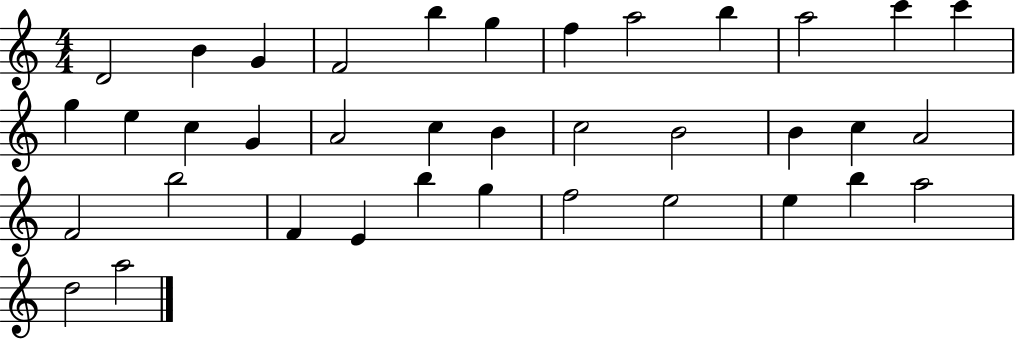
D4/h B4/q G4/q F4/h B5/q G5/q F5/q A5/h B5/q A5/h C6/q C6/q G5/q E5/q C5/q G4/q A4/h C5/q B4/q C5/h B4/h B4/q C5/q A4/h F4/h B5/h F4/q E4/q B5/q G5/q F5/h E5/h E5/q B5/q A5/h D5/h A5/h